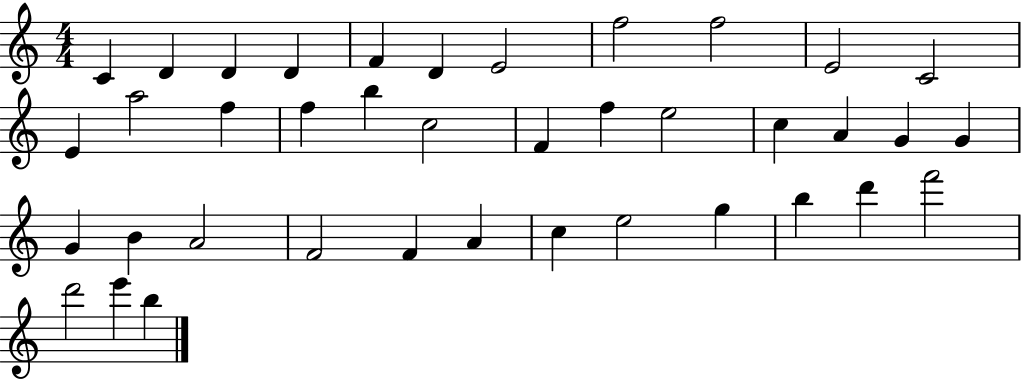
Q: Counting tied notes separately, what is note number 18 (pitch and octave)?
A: F4